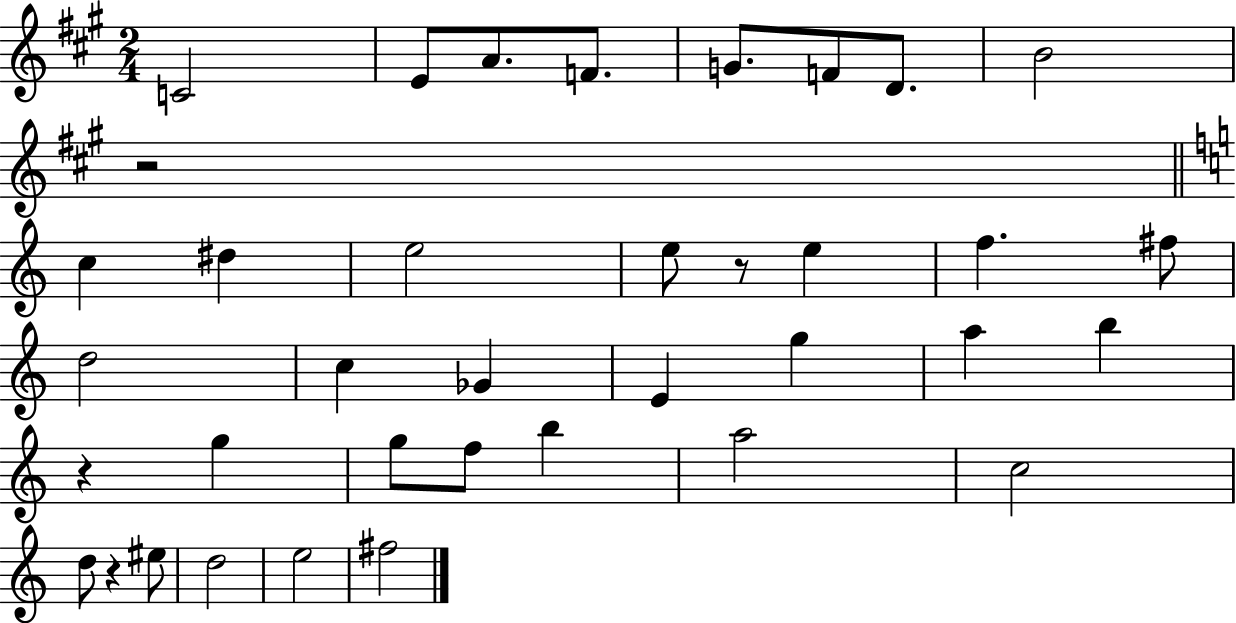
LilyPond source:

{
  \clef treble
  \numericTimeSignature
  \time 2/4
  \key a \major
  c'2 | e'8 a'8. f'8. | g'8. f'8 d'8. | b'2 | \break r2 | \bar "||" \break \key a \minor c''4 dis''4 | e''2 | e''8 r8 e''4 | f''4. fis''8 | \break d''2 | c''4 ges'4 | e'4 g''4 | a''4 b''4 | \break r4 g''4 | g''8 f''8 b''4 | a''2 | c''2 | \break d''8 r4 eis''8 | d''2 | e''2 | fis''2 | \break \bar "|."
}